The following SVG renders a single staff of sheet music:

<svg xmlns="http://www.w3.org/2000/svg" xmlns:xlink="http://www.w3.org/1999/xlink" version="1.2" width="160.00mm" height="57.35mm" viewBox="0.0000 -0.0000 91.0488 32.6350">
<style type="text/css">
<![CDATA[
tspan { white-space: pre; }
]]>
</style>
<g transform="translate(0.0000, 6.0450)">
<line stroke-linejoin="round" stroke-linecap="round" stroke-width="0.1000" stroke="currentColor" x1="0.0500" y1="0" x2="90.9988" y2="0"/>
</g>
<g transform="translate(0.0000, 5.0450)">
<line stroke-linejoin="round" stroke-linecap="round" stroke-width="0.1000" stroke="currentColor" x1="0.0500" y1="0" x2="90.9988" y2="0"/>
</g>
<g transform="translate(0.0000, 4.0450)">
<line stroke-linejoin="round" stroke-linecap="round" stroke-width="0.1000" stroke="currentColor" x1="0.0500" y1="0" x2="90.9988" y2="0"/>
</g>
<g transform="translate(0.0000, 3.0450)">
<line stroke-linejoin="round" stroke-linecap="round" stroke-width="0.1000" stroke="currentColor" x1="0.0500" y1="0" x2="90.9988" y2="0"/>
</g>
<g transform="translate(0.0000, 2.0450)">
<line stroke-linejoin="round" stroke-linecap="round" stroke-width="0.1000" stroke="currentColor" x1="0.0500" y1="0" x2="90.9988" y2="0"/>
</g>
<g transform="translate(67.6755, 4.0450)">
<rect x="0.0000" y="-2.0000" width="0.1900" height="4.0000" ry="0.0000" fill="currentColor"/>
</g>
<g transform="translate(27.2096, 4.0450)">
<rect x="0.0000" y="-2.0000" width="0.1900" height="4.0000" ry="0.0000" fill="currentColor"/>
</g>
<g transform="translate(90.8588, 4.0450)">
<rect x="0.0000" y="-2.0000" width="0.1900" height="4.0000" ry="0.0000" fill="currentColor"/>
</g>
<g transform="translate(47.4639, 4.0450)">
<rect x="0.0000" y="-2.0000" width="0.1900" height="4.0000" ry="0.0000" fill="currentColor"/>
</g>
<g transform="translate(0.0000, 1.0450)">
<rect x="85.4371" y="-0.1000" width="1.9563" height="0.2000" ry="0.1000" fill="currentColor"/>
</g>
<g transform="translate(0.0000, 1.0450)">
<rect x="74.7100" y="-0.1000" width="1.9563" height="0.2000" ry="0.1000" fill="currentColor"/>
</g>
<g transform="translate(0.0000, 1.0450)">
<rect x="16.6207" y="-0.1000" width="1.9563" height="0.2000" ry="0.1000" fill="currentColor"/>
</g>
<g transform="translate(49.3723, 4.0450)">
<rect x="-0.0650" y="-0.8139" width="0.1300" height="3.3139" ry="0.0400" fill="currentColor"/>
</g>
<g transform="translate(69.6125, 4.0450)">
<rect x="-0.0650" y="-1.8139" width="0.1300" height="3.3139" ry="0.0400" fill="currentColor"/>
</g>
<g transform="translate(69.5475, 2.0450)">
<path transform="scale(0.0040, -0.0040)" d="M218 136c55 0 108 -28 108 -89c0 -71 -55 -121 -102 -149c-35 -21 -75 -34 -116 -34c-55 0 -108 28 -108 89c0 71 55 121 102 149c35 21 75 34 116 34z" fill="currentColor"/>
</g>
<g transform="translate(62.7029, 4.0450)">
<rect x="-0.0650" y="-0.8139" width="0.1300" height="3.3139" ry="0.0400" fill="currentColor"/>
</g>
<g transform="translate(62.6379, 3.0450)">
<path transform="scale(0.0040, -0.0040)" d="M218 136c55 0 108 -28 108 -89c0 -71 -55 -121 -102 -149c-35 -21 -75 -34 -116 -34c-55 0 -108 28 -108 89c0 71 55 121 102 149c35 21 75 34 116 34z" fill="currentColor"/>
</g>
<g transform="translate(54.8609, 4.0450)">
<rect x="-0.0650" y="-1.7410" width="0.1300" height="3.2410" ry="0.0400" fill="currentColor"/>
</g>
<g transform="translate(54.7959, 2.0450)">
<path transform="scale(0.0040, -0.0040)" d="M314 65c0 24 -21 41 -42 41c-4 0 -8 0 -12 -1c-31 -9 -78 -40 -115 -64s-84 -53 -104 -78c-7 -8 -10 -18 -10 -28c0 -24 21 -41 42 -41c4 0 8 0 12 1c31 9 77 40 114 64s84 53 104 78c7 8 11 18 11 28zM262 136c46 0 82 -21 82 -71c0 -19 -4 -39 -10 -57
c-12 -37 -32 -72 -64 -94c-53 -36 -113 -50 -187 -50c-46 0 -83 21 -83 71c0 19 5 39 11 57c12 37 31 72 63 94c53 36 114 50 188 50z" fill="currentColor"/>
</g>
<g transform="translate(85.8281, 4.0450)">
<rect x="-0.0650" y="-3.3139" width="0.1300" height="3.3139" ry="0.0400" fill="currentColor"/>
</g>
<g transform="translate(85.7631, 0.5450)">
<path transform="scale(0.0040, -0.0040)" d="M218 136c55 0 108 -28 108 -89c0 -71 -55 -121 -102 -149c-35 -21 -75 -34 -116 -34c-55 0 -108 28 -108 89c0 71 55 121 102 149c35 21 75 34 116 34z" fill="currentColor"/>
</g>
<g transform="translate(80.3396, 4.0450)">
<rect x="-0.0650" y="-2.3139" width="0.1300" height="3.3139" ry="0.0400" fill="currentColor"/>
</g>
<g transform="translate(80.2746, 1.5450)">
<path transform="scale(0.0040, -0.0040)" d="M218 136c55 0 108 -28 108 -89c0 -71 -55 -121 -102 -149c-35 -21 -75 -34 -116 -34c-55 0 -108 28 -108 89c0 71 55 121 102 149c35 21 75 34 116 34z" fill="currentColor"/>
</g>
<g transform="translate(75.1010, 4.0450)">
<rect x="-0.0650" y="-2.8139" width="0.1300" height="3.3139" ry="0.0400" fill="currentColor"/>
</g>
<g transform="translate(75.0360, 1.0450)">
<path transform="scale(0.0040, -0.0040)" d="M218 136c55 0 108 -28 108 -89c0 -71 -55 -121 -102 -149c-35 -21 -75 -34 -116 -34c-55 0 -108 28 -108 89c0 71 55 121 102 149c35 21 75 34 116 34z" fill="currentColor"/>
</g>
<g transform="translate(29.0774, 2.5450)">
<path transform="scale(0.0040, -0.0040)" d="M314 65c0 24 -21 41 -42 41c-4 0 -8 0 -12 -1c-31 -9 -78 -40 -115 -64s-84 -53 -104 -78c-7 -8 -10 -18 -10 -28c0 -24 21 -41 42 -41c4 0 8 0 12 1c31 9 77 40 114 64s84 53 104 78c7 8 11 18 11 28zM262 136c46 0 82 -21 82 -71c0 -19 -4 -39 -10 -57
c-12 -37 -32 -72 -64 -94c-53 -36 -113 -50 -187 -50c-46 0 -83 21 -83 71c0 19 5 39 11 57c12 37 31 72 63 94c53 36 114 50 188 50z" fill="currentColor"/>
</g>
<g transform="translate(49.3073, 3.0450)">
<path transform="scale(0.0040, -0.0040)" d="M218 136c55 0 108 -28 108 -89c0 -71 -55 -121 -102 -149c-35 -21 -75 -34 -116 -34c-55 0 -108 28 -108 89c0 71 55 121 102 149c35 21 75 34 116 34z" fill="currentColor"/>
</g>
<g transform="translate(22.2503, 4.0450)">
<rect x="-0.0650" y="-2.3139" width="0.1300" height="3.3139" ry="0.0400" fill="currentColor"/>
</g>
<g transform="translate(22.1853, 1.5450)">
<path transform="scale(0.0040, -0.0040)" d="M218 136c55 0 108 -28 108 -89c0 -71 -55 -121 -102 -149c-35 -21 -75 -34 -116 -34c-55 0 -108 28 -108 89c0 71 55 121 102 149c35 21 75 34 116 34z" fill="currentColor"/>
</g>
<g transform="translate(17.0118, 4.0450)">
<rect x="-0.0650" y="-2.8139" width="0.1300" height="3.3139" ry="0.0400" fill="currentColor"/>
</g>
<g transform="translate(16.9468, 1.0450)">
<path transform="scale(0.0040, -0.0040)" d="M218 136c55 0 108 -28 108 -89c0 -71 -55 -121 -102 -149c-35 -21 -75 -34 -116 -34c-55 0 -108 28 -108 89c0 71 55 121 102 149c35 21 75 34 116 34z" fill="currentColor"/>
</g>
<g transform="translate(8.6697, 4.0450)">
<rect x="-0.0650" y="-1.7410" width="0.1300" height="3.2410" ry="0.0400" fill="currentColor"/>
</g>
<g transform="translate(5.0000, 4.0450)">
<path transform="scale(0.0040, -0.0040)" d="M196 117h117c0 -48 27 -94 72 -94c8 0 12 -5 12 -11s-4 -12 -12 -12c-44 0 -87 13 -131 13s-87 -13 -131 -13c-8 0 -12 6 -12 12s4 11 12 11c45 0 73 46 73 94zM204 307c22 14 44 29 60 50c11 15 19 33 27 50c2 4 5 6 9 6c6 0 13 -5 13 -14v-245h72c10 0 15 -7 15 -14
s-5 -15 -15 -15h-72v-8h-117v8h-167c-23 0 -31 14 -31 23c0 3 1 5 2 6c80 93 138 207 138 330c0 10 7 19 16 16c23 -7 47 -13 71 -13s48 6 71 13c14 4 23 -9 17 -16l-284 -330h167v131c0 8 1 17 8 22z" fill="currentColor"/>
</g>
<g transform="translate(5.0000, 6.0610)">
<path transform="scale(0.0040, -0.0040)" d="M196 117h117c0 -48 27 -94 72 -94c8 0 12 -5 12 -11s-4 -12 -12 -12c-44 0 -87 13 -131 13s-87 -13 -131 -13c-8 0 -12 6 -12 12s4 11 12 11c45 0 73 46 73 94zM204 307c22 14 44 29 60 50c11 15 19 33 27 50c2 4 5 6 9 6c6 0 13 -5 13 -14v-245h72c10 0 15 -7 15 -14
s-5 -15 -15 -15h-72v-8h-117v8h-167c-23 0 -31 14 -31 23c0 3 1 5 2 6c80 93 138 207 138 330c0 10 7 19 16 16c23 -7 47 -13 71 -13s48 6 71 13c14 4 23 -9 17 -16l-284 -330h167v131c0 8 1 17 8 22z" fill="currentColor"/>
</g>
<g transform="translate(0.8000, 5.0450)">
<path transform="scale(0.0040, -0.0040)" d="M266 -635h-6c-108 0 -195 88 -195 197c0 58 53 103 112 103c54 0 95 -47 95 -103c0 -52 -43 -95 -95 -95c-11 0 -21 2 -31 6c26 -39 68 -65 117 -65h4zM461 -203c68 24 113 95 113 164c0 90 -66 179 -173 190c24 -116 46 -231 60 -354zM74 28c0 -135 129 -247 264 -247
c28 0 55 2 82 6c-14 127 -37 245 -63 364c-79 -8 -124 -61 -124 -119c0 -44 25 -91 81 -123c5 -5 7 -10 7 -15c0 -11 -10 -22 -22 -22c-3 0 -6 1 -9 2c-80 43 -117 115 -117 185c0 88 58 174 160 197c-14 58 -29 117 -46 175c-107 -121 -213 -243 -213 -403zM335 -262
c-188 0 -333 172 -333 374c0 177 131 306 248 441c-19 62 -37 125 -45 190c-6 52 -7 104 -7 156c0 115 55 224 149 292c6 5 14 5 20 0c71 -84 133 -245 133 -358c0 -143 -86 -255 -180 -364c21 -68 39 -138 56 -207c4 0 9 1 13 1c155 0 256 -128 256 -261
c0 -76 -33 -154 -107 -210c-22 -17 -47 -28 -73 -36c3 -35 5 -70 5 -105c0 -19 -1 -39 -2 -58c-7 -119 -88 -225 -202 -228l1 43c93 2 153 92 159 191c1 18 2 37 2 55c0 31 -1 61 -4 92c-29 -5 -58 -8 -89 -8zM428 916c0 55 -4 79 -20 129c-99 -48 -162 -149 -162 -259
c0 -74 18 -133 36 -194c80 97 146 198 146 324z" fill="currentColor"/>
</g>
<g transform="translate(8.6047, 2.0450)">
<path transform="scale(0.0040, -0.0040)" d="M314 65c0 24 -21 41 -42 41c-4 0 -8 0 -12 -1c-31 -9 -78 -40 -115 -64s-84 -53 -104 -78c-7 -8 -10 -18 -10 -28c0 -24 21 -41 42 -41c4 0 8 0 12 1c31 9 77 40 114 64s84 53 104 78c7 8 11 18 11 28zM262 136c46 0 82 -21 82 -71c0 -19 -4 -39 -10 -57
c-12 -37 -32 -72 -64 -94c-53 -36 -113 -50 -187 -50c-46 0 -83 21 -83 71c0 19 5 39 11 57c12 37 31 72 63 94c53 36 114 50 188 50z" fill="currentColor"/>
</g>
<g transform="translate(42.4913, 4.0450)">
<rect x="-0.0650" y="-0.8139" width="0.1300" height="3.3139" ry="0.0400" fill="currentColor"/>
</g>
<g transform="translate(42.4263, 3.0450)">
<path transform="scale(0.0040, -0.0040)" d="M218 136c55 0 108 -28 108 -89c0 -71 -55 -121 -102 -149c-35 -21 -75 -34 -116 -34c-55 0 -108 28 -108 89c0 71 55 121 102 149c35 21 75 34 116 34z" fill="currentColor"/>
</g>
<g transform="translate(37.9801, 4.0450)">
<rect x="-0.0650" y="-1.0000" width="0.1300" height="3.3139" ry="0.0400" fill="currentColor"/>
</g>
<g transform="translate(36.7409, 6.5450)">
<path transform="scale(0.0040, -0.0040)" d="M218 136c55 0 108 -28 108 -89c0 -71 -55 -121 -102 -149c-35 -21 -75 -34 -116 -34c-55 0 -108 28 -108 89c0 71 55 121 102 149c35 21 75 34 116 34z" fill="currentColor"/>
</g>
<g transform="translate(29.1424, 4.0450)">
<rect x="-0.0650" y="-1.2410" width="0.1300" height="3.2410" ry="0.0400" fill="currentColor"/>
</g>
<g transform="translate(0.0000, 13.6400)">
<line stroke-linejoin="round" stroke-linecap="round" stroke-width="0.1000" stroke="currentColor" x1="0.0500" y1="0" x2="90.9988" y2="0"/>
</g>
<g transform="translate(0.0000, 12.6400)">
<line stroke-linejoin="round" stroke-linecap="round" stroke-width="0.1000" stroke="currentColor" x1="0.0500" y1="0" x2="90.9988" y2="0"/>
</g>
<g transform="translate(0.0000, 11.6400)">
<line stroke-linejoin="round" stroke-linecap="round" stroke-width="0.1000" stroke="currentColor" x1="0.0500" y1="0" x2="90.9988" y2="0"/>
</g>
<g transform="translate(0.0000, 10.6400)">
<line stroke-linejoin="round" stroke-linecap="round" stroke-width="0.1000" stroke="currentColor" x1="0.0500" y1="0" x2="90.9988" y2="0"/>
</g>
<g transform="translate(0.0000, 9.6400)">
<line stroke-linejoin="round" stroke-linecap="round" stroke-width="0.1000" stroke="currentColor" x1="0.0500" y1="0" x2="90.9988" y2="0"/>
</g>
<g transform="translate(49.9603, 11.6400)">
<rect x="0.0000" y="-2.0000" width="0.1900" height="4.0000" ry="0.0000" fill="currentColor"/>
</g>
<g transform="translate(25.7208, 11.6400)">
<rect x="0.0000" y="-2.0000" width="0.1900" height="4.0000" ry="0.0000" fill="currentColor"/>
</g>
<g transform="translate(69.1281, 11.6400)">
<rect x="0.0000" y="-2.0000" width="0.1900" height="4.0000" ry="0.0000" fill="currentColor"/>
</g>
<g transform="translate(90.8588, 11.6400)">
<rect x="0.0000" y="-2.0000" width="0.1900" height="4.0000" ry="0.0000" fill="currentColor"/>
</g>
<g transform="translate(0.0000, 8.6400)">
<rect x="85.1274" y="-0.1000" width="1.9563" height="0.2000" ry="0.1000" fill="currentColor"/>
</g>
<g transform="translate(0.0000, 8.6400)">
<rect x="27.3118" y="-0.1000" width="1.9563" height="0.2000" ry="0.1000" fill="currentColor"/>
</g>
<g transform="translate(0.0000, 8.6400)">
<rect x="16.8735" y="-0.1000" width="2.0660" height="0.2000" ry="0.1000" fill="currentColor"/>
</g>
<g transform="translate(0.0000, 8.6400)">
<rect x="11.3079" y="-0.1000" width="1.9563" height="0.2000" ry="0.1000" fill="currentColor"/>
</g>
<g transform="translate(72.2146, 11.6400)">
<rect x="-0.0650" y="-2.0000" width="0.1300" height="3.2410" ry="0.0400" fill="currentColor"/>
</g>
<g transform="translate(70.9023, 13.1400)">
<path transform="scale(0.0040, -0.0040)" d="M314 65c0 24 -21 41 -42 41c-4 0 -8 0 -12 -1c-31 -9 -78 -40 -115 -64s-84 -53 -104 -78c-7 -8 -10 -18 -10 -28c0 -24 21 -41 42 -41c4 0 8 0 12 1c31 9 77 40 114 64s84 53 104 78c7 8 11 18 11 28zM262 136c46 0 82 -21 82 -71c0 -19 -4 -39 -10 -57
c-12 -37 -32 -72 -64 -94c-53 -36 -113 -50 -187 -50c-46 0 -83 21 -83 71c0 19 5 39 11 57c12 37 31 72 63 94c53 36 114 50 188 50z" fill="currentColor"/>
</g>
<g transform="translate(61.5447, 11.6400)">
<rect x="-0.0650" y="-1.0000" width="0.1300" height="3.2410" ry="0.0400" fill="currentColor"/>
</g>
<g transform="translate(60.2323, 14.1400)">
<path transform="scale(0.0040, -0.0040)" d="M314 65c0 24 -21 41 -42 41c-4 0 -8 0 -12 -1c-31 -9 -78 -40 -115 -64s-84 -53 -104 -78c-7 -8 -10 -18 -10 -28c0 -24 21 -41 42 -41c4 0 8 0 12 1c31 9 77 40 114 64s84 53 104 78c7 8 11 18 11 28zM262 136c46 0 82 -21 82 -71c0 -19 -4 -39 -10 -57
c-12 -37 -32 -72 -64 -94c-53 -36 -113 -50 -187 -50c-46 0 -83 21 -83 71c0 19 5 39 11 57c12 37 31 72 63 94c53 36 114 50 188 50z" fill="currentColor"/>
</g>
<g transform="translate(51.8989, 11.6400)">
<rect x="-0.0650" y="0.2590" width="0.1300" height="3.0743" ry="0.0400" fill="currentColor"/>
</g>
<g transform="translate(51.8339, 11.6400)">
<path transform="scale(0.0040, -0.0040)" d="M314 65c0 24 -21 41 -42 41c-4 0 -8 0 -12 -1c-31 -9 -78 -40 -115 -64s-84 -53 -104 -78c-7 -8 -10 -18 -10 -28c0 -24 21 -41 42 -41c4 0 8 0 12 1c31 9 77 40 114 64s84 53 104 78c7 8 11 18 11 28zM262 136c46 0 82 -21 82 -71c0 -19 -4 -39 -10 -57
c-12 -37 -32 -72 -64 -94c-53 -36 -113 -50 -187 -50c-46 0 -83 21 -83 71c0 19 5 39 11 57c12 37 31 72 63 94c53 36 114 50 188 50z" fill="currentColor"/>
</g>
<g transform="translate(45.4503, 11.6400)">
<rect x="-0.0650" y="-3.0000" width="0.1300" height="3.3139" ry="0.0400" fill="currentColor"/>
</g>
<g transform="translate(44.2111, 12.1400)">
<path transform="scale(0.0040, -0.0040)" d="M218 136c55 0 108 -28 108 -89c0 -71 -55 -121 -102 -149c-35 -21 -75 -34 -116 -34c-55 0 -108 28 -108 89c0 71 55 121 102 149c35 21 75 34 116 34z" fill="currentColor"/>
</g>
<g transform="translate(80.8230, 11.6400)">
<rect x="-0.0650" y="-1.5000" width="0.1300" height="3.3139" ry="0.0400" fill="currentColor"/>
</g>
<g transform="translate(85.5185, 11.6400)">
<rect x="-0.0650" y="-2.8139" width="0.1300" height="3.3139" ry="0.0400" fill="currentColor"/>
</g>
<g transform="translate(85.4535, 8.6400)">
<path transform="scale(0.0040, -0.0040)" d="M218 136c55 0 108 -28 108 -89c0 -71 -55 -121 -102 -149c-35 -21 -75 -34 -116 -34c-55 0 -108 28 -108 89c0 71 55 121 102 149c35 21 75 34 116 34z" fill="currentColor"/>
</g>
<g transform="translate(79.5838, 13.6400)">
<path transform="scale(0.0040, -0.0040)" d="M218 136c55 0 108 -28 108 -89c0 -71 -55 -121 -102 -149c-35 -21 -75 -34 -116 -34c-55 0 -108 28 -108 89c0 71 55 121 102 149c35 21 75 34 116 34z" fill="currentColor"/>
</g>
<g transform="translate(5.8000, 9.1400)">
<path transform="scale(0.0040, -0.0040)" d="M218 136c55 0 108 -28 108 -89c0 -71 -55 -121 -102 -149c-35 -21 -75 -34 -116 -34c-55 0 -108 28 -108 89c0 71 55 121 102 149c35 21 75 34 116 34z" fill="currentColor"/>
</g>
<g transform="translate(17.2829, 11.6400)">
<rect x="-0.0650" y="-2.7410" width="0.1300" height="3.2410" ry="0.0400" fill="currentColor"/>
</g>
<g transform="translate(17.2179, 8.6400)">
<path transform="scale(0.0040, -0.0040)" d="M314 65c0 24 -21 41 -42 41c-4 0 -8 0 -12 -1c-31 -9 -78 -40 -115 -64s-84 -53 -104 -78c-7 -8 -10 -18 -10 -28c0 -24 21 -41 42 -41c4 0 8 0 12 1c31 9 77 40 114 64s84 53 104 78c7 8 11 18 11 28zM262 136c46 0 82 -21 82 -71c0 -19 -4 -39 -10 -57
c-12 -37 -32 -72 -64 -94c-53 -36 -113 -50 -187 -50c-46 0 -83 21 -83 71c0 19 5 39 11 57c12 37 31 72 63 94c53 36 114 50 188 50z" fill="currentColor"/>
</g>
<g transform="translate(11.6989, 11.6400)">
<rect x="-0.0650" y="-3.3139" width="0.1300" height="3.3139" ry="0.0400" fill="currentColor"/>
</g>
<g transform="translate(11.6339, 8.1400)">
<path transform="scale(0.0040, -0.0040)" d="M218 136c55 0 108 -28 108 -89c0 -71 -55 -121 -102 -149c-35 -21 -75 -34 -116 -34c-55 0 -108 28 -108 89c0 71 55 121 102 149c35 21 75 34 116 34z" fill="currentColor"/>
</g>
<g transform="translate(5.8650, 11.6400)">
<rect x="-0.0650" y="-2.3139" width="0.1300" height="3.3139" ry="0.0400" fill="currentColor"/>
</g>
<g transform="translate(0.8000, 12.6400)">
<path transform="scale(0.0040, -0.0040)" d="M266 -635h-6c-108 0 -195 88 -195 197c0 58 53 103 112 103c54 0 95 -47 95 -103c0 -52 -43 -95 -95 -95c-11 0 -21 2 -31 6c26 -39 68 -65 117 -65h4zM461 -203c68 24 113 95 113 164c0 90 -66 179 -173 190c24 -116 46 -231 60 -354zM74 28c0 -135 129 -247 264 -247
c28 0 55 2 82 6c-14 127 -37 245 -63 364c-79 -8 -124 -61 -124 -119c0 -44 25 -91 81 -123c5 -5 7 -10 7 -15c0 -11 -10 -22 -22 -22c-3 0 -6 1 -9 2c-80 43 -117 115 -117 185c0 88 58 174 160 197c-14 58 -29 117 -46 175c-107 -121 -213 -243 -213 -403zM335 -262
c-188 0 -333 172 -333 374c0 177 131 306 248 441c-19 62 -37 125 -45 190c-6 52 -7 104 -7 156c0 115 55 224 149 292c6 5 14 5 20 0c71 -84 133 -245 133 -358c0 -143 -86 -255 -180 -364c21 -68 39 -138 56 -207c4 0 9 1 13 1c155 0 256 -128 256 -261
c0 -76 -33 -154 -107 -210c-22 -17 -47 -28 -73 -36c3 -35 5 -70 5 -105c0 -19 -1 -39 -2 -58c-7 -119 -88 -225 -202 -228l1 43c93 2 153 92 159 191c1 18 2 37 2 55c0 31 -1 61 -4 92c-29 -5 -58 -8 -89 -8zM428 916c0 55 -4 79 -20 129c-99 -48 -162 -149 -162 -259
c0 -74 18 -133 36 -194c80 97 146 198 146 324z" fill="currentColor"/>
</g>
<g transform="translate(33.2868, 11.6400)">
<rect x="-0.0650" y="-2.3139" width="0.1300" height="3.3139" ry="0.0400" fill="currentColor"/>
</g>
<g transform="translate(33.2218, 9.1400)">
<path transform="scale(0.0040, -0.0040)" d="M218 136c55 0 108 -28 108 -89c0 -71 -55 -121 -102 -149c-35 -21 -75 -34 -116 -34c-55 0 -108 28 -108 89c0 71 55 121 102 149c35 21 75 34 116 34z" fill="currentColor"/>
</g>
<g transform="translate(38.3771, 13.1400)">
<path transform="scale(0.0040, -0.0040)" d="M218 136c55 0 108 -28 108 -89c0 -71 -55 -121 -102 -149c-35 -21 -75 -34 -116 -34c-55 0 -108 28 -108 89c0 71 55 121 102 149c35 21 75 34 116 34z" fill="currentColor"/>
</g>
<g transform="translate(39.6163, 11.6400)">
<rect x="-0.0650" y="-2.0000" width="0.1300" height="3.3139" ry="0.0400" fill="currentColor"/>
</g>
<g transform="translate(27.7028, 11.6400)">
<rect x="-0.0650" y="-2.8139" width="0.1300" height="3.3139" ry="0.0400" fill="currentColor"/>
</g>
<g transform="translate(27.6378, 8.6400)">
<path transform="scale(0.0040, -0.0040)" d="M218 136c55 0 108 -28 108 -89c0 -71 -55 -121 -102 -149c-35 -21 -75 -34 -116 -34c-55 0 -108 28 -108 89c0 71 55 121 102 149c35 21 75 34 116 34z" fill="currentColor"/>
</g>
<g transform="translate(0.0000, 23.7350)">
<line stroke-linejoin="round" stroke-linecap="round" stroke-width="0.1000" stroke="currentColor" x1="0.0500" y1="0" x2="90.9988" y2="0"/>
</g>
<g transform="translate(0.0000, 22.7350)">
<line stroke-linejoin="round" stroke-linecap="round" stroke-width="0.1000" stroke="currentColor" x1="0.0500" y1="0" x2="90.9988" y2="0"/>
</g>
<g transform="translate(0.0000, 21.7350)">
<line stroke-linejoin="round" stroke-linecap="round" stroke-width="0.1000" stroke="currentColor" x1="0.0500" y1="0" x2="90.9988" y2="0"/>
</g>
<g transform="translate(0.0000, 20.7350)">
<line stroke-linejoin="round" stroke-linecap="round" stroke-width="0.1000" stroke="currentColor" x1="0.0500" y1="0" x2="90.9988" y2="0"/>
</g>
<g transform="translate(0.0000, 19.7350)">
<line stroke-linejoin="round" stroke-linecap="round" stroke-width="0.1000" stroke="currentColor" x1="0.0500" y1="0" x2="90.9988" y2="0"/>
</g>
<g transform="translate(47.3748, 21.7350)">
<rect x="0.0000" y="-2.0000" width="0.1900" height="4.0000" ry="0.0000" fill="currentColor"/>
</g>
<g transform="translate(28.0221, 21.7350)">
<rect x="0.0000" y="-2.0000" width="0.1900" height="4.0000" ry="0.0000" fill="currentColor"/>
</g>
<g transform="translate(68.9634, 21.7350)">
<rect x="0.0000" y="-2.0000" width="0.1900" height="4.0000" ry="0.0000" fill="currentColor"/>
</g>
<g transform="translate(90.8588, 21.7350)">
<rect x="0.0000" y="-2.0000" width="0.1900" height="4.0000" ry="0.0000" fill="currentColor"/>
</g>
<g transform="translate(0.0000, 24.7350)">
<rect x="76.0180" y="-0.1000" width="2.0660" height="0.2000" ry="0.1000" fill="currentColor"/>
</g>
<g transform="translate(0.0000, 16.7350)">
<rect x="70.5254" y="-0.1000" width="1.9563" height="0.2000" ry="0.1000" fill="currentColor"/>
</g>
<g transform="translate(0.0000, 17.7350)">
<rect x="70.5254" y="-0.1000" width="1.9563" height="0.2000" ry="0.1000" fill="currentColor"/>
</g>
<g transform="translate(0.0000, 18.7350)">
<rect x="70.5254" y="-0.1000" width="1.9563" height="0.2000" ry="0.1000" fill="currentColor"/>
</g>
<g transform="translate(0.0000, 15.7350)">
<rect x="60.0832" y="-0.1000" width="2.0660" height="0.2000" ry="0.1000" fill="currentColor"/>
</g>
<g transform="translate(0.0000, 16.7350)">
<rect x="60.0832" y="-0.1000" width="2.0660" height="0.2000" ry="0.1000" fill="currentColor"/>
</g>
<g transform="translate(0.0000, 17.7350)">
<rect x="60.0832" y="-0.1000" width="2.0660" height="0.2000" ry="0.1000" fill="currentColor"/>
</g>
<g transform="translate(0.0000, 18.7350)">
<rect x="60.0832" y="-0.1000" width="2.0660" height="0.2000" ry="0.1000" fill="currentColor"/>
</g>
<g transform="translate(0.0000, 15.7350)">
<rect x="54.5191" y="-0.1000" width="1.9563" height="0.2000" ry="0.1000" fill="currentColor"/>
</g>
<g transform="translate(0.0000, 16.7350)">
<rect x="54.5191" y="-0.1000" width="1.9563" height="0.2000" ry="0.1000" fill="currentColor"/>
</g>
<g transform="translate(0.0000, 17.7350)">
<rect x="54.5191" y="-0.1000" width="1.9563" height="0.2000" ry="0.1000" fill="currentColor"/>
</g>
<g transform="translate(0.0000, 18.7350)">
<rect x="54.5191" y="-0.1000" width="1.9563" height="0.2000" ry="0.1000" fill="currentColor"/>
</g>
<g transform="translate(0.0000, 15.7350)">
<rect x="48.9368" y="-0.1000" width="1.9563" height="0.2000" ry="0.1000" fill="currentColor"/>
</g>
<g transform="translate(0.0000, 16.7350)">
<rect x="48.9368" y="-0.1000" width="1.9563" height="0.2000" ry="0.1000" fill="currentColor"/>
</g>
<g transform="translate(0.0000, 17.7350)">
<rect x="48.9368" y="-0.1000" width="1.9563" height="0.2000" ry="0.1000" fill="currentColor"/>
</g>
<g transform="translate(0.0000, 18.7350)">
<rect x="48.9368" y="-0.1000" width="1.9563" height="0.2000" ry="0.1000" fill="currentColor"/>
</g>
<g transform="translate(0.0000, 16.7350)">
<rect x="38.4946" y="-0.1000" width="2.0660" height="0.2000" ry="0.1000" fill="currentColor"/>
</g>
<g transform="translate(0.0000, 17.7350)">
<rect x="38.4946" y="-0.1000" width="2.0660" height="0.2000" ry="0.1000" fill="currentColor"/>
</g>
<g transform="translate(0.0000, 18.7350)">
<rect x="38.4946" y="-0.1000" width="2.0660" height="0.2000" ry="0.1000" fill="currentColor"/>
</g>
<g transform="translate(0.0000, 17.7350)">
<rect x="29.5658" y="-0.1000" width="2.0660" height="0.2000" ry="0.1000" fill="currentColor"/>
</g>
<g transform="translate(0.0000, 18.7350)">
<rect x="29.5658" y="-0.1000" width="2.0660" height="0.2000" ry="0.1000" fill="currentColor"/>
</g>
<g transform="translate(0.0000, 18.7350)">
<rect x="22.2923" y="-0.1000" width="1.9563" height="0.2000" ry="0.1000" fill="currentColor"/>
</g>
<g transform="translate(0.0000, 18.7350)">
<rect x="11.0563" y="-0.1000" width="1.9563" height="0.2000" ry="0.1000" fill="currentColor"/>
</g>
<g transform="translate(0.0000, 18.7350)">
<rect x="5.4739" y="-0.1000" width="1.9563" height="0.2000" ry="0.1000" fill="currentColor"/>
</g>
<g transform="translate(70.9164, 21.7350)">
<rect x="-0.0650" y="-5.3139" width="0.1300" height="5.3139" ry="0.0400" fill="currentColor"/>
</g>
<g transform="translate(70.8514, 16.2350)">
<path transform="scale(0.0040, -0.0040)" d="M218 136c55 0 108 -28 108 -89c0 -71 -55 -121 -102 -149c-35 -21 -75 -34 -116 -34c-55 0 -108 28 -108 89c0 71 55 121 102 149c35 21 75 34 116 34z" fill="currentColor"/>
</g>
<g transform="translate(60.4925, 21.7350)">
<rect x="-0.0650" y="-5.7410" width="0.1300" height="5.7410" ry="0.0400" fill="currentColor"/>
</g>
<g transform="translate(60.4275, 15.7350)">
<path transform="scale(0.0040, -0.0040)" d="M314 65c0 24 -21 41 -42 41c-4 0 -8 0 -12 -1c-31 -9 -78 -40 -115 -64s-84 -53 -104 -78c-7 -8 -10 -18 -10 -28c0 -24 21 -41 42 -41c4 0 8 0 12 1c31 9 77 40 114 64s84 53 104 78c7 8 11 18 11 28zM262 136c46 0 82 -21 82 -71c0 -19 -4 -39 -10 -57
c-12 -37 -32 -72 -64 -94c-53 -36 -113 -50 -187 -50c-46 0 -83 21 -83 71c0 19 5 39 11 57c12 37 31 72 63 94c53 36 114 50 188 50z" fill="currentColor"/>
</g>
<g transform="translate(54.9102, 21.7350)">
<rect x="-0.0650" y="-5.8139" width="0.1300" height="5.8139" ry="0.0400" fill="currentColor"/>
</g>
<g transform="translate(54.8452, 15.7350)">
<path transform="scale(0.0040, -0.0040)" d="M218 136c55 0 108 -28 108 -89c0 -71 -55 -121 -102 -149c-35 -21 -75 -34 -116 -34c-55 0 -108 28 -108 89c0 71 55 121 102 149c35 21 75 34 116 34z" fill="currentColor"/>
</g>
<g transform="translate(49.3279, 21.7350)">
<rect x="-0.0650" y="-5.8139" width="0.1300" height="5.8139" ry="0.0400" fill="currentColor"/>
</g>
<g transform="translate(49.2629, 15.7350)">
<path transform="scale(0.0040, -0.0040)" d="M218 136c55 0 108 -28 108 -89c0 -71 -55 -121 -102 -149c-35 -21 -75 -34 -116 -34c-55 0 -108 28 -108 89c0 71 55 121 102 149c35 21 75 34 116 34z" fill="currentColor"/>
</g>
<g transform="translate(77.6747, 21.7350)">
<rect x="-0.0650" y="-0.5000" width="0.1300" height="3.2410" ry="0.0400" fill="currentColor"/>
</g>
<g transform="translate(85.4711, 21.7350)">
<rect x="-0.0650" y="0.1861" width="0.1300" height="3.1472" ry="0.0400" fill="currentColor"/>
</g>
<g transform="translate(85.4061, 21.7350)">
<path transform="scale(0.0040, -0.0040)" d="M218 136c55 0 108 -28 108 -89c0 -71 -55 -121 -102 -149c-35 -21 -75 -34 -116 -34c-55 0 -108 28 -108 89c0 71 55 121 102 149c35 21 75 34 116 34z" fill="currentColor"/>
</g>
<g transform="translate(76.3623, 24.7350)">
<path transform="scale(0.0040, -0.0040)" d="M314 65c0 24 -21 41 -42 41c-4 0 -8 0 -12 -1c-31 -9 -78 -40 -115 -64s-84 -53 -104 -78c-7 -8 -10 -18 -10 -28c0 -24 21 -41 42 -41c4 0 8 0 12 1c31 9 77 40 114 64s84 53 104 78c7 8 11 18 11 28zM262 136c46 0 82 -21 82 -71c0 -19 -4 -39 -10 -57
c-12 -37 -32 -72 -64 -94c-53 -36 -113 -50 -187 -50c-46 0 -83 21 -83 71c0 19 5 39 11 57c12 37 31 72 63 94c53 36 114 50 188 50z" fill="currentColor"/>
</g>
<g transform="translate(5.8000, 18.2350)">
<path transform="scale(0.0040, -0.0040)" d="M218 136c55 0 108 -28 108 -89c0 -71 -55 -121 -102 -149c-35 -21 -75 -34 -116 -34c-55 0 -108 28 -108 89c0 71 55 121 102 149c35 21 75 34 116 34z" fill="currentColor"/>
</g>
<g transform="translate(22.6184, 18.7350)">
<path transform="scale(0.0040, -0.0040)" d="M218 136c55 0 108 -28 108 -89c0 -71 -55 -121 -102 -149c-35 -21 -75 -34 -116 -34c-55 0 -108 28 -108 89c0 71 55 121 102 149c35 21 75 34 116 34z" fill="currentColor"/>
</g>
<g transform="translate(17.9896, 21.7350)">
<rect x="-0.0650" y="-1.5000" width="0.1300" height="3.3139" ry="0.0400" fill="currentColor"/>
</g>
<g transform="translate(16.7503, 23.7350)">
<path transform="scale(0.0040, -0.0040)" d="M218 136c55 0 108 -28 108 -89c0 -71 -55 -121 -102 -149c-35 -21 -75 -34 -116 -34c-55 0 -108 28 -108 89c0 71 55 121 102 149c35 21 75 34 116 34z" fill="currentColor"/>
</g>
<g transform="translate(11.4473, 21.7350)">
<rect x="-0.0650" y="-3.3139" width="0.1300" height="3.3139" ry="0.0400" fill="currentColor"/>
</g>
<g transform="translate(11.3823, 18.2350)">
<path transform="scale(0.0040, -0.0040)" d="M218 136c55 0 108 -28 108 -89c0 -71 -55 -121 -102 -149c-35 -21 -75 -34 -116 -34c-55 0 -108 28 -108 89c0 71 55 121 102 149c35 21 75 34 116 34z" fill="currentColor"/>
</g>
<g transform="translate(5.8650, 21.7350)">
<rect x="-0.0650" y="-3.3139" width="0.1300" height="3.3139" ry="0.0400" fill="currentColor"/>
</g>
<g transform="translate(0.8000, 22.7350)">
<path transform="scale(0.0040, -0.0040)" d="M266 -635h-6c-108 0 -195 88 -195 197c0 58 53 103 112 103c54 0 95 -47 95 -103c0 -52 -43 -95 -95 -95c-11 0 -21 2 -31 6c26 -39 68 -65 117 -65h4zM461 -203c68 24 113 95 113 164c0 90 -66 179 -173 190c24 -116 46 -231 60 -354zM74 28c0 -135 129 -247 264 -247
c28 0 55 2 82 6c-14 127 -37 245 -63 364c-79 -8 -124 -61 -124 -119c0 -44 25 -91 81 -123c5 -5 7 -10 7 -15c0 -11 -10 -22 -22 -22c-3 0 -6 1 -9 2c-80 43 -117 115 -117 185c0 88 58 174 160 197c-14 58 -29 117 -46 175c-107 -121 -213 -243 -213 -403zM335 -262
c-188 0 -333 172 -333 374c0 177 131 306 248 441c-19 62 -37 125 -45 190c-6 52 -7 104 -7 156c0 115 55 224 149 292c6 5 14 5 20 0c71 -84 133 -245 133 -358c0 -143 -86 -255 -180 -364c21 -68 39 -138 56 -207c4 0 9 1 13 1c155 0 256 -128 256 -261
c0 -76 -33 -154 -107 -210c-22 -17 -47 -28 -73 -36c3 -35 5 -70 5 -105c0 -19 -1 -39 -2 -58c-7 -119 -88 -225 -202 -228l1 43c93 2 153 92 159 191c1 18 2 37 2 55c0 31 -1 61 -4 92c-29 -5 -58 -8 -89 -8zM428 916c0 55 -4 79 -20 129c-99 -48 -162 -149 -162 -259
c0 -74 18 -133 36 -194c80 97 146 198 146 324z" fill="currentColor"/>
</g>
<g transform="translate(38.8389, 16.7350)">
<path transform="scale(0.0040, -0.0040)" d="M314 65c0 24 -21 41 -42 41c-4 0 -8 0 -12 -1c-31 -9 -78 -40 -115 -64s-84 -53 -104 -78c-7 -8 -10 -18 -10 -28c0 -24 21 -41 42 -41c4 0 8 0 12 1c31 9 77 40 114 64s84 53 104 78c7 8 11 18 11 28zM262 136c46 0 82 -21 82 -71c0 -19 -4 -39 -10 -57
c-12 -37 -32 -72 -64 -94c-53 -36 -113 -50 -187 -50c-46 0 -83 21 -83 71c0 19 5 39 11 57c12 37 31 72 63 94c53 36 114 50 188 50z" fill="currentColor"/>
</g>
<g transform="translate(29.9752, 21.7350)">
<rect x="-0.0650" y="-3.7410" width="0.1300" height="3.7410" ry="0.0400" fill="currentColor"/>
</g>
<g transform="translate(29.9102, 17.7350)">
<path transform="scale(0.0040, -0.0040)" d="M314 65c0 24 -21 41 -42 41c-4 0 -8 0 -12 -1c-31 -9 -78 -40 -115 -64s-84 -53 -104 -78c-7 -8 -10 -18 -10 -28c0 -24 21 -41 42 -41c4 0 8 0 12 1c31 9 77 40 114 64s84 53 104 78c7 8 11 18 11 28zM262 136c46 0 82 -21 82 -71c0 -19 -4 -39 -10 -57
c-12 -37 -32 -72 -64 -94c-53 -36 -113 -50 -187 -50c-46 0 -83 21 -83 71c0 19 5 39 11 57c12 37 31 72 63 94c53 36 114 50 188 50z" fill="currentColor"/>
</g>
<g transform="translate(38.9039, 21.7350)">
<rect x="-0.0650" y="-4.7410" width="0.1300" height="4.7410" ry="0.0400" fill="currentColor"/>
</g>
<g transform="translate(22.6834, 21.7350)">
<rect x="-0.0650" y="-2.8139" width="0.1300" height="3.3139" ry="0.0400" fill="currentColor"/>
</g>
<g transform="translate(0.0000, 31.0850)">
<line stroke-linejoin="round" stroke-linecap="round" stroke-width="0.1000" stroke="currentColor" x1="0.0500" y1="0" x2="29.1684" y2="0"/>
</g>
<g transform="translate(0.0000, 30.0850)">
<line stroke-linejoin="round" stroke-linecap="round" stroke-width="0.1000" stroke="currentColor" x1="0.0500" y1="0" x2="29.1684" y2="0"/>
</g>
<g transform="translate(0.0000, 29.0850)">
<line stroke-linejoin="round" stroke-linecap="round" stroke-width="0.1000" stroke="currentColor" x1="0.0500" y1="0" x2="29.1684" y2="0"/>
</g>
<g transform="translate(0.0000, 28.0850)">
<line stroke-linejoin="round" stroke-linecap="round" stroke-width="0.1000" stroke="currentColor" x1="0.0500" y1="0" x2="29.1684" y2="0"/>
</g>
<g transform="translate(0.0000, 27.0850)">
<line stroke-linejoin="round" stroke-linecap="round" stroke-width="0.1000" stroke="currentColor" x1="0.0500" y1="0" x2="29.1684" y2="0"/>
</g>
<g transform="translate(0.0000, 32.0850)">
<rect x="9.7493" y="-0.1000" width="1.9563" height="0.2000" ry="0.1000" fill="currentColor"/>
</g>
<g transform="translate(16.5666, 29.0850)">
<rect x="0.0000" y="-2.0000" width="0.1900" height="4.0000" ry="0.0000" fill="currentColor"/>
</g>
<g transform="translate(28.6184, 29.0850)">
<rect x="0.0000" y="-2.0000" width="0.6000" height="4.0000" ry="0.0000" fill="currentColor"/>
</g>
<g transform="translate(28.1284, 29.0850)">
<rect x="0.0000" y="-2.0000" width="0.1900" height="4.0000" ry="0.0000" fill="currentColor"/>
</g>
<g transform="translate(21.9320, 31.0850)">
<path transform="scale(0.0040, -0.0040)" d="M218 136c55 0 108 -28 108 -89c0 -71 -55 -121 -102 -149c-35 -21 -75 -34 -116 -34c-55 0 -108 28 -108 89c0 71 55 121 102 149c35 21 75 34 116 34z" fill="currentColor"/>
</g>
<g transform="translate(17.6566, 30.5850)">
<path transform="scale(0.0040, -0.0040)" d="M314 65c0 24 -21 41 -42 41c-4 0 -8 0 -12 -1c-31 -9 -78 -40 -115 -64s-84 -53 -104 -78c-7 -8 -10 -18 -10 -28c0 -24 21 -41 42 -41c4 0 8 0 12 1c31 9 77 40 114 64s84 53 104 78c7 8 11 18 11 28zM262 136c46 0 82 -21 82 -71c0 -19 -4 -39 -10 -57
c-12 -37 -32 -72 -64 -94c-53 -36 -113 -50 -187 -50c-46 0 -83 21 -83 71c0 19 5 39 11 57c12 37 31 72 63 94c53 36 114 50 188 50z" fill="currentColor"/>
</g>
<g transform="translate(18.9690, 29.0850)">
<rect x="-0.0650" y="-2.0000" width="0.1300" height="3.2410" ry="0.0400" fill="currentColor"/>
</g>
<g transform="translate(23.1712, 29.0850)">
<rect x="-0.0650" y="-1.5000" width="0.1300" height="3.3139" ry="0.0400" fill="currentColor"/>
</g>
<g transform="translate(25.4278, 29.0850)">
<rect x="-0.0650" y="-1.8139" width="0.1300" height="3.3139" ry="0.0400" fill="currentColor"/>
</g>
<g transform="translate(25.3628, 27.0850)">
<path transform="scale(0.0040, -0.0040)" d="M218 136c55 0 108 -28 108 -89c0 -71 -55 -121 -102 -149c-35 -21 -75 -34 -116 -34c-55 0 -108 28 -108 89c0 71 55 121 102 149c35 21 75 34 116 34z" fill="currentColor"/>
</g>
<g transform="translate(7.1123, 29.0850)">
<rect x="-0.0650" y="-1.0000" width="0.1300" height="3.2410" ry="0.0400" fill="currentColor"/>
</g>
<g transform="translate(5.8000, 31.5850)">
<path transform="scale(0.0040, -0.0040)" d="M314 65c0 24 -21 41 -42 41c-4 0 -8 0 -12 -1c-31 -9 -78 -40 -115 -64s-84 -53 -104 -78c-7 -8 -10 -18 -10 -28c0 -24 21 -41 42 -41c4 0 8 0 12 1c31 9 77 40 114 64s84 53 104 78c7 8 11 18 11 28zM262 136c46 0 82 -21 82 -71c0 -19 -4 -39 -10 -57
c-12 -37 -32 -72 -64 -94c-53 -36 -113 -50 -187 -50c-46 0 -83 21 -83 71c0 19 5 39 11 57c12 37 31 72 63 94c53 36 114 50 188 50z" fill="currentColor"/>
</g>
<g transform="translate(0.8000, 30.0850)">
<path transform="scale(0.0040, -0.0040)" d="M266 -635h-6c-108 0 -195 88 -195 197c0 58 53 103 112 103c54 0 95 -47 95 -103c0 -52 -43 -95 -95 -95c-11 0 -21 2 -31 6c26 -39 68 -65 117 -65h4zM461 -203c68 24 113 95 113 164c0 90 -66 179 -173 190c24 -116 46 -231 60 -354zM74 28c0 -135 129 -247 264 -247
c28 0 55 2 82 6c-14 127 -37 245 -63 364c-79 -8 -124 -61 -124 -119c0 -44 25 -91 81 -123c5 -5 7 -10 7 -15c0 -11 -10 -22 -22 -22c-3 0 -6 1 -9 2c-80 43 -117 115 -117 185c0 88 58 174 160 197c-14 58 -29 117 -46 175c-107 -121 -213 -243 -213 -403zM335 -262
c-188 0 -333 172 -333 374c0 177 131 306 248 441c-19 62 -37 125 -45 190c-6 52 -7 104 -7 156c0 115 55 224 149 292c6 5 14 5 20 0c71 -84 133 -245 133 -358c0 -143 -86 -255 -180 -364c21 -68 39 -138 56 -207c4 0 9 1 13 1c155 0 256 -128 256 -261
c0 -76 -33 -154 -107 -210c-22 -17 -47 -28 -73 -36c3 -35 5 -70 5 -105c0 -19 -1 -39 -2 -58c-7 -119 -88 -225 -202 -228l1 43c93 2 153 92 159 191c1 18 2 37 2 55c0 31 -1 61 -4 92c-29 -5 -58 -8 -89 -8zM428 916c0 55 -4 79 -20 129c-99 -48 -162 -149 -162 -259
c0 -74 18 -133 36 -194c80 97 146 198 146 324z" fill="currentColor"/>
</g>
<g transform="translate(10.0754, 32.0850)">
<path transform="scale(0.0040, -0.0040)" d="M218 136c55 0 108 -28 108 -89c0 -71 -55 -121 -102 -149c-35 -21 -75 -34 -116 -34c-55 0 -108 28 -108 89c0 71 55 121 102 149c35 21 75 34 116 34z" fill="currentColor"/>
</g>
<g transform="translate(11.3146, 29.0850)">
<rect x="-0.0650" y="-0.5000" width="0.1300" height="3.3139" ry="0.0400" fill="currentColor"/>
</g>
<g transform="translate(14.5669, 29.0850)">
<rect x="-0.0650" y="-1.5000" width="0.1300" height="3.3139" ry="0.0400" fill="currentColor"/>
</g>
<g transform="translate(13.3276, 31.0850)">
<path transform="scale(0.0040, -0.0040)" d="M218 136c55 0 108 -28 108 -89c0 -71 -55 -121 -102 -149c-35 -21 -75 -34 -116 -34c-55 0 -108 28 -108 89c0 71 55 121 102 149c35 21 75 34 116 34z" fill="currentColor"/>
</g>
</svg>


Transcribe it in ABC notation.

X:1
T:
M:4/4
L:1/8
K:C
f4 a2 g2 | e4 D2 d2 | d2 f4 d2 | f2 a2 g2 b2 |
g2 b2 a4 | a2 g2 F2 A2 | B4 D4 | F4 E2 a2 |
b2 b2 E2 a2 | c'4 e'4 | g'2 g'2 g'4 | f'2 C4 B2 |
D4 C2 E2 | F4 E2 f2 |]